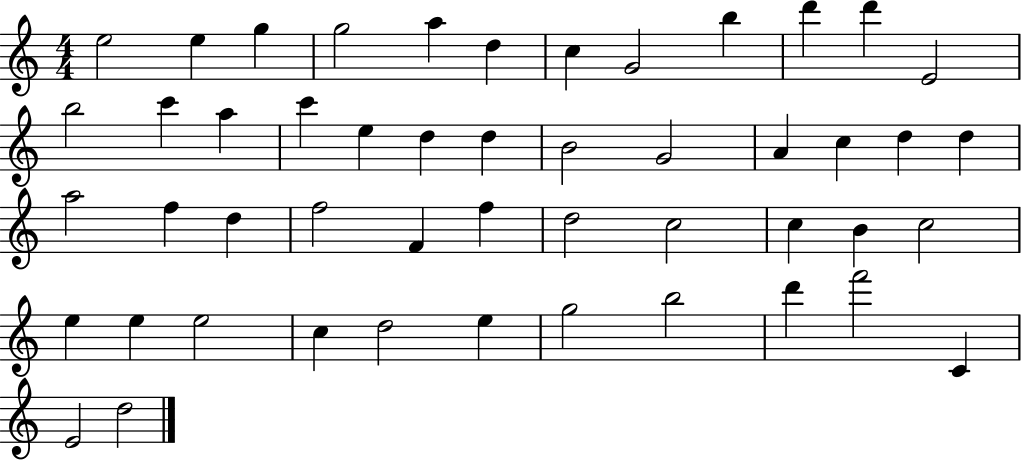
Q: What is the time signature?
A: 4/4